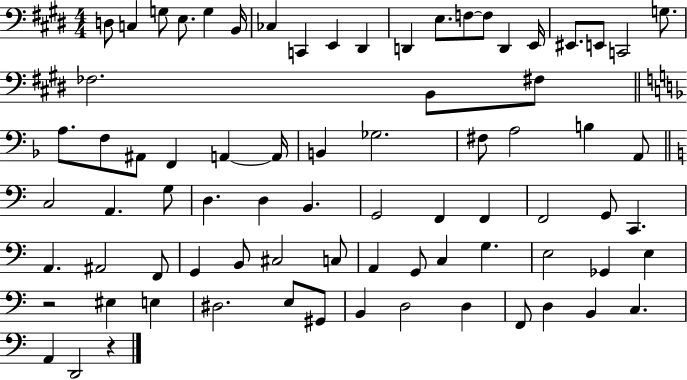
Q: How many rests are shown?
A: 2